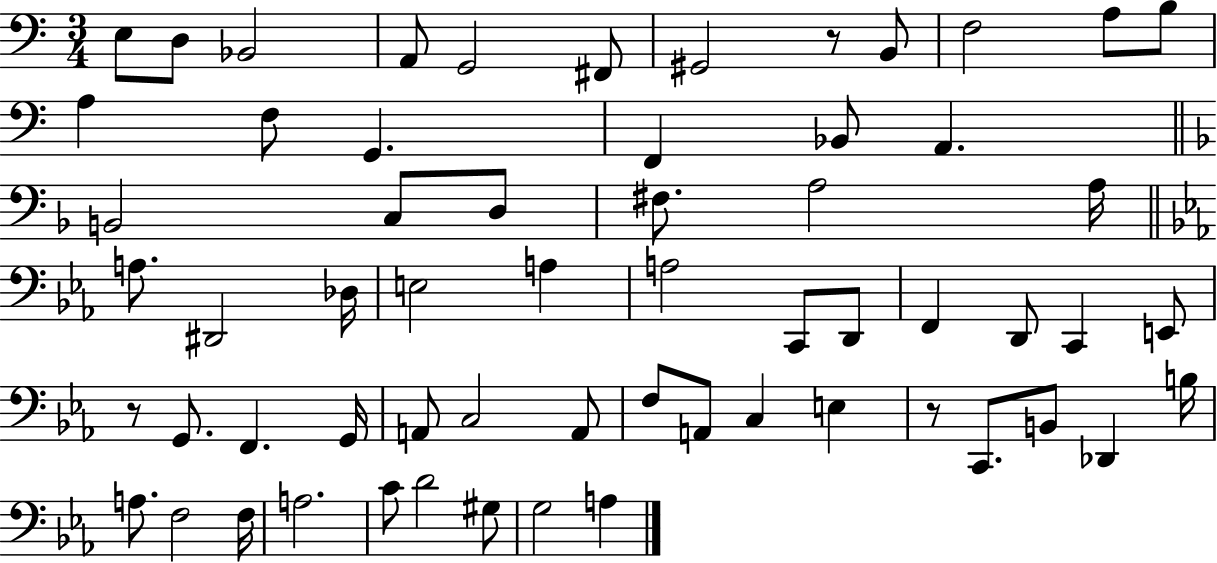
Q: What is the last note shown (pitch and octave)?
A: A3